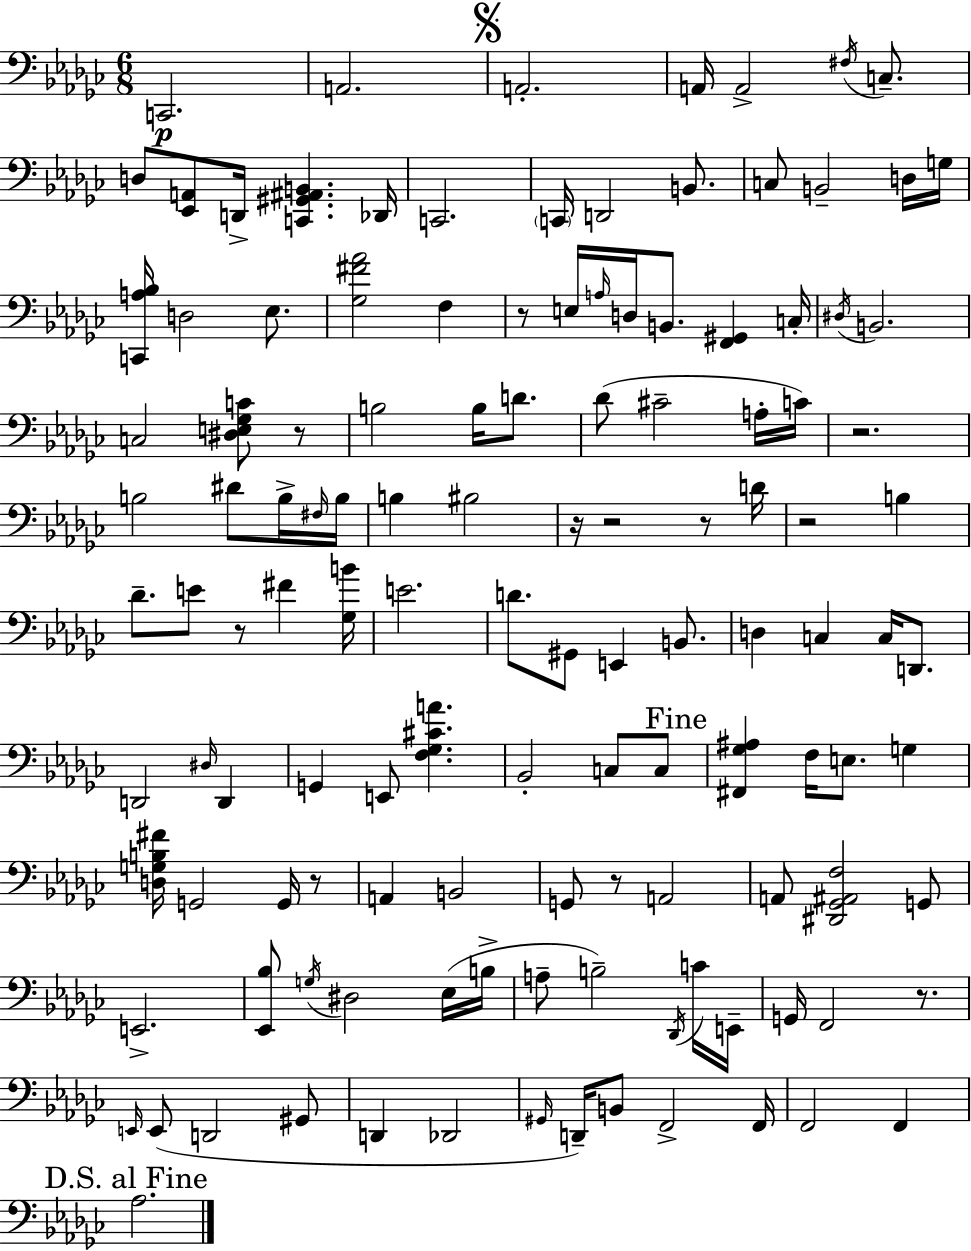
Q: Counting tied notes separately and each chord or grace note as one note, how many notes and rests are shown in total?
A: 125